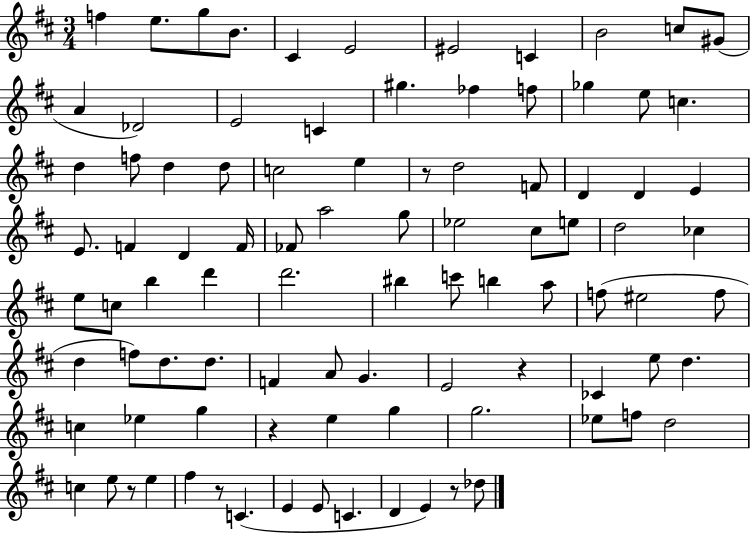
{
  \clef treble
  \numericTimeSignature
  \time 3/4
  \key d \major
  f''4 e''8. g''8 b'8. | cis'4 e'2 | eis'2 c'4 | b'2 c''8 gis'8( | \break a'4 des'2) | e'2 c'4 | gis''4. fes''4 f''8 | ges''4 e''8 c''4. | \break d''4 f''8 d''4 d''8 | c''2 e''4 | r8 d''2 f'8 | d'4 d'4 e'4 | \break e'8. f'4 d'4 f'16 | fes'8 a''2 g''8 | ees''2 cis''8 e''8 | d''2 ces''4 | \break e''8 c''8 b''4 d'''4 | d'''2. | bis''4 c'''8 b''4 a''8 | f''8( eis''2 f''8 | \break d''4 f''8) d''8. d''8. | f'4 a'8 g'4. | e'2 r4 | ces'4 e''8 d''4. | \break c''4 ees''4 g''4 | r4 e''4 g''4 | g''2. | ees''8 f''8 d''2 | \break c''4 e''8 r8 e''4 | fis''4 r8 c'4.( | e'4 e'8 c'4. | d'4 e'4) r8 des''8 | \break \bar "|."
}